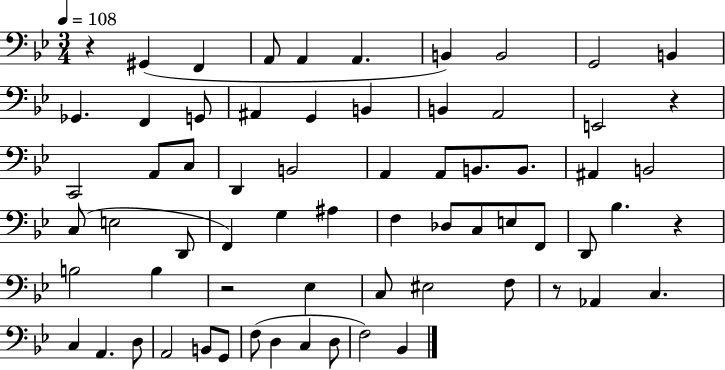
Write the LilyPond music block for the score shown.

{
  \clef bass
  \numericTimeSignature
  \time 3/4
  \key bes \major
  \tempo 4 = 108
  r4 gis,4( f,4 | a,8 a,4 a,4. | b,4) b,2 | g,2 b,4 | \break ges,4. f,4 g,8 | ais,4 g,4 b,4 | b,4 a,2 | e,2 r4 | \break c,2 a,8 c8 | d,4 b,2 | a,4 a,8 b,8. b,8. | ais,4 b,2 | \break c8( e2 d,8 | f,4) g4 ais4 | f4 des8 c8 e8 f,8 | d,8 bes4. r4 | \break b2 b4 | r2 ees4 | c8 eis2 f8 | r8 aes,4 c4. | \break c4 a,4. d8 | a,2 b,8 g,8 | f8( d4 c4 d8 | f2) bes,4 | \break \bar "|."
}